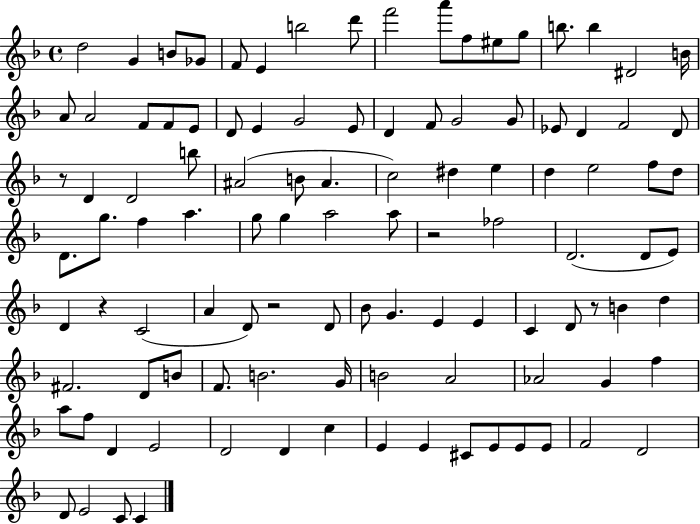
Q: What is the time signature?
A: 4/4